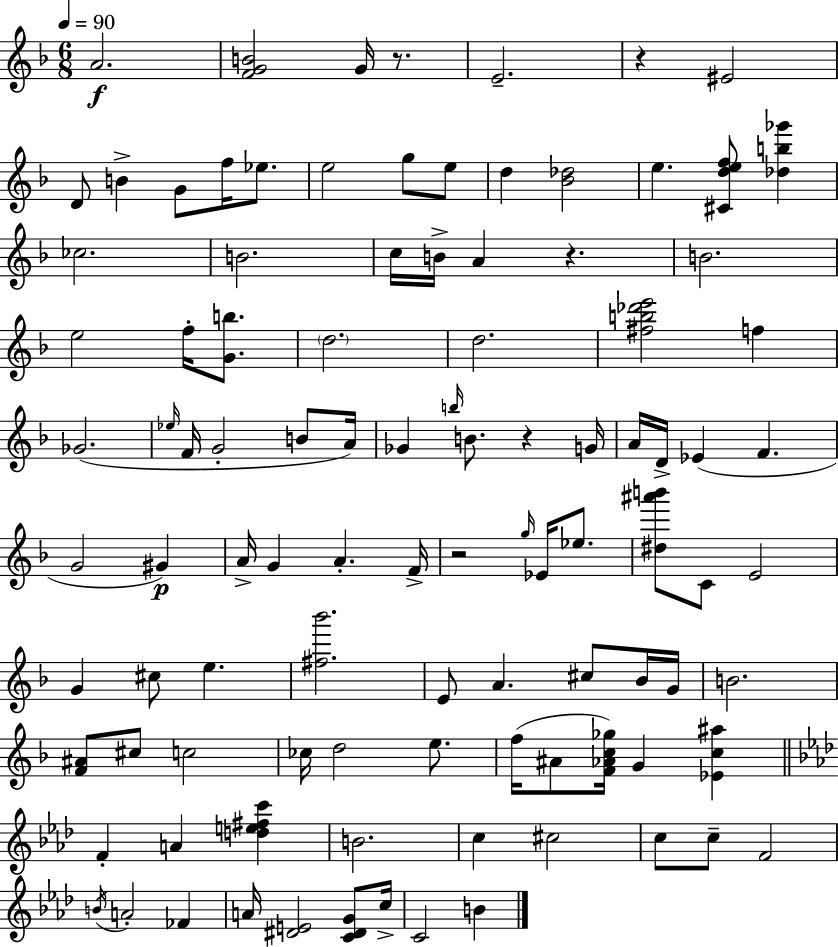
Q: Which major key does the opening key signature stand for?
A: F major